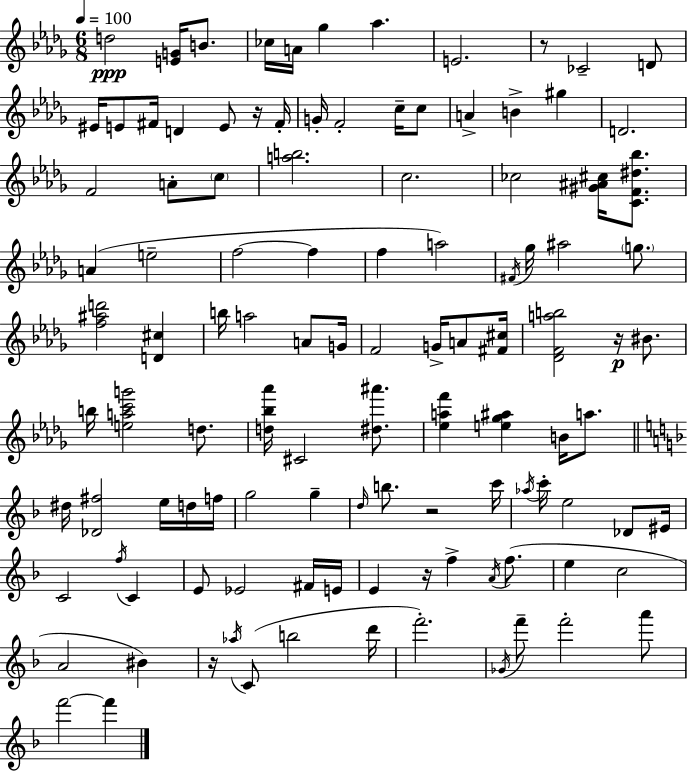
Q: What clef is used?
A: treble